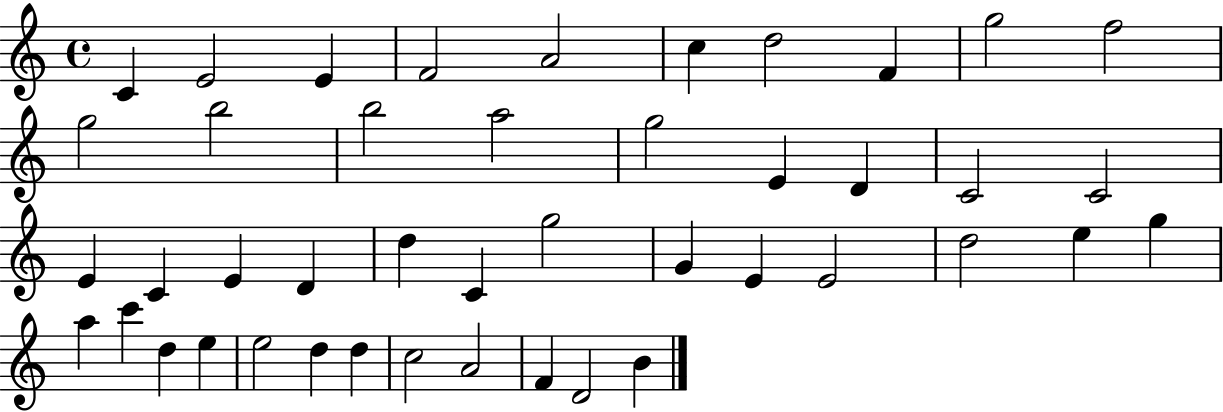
C4/q E4/h E4/q F4/h A4/h C5/q D5/h F4/q G5/h F5/h G5/h B5/h B5/h A5/h G5/h E4/q D4/q C4/h C4/h E4/q C4/q E4/q D4/q D5/q C4/q G5/h G4/q E4/q E4/h D5/h E5/q G5/q A5/q C6/q D5/q E5/q E5/h D5/q D5/q C5/h A4/h F4/q D4/h B4/q